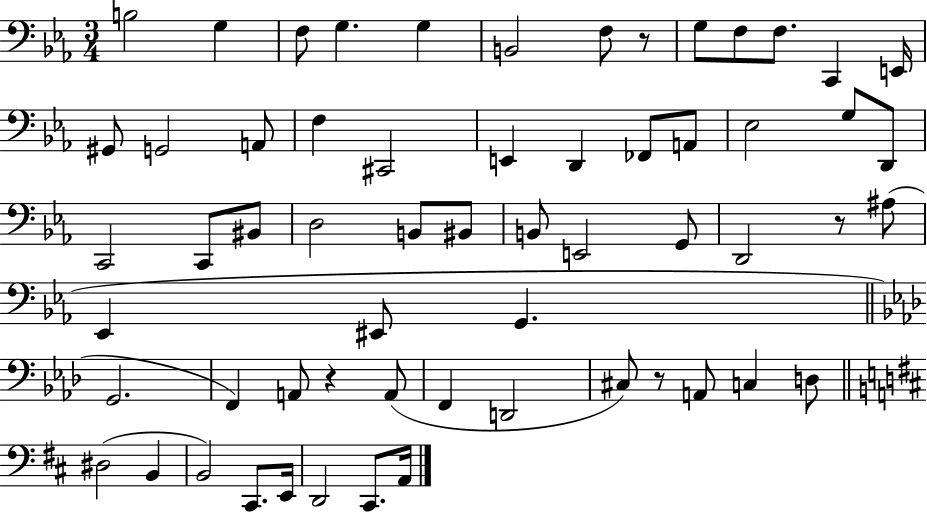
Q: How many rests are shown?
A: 4